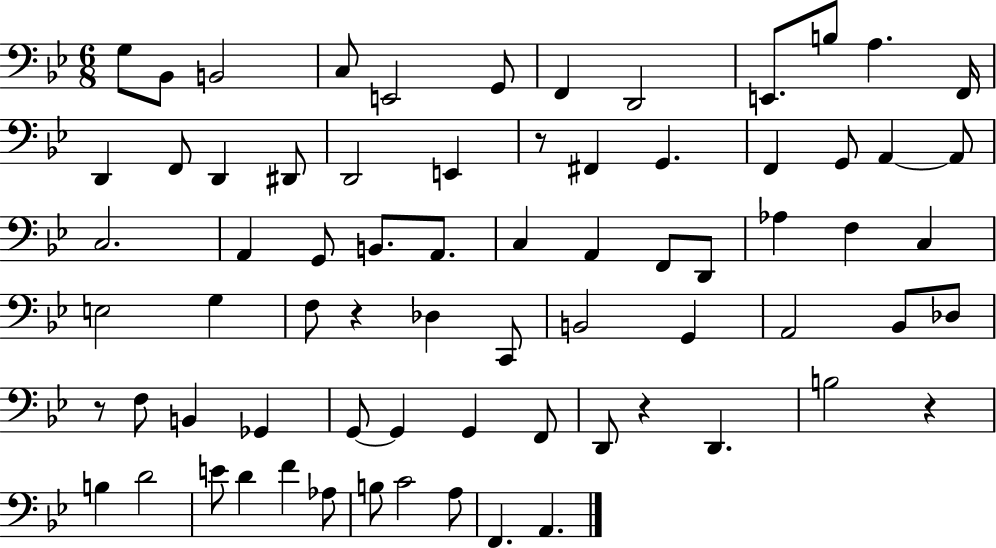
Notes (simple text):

G3/e Bb2/e B2/h C3/e E2/h G2/e F2/q D2/h E2/e. B3/e A3/q. F2/s D2/q F2/e D2/q D#2/e D2/h E2/q R/e F#2/q G2/q. F2/q G2/e A2/q A2/e C3/h. A2/q G2/e B2/e. A2/e. C3/q A2/q F2/e D2/e Ab3/q F3/q C3/q E3/h G3/q F3/e R/q Db3/q C2/e B2/h G2/q A2/h Bb2/e Db3/e R/e F3/e B2/q Gb2/q G2/e G2/q G2/q F2/e D2/e R/q D2/q. B3/h R/q B3/q D4/h E4/e D4/q F4/q Ab3/e B3/e C4/h A3/e F2/q. A2/q.